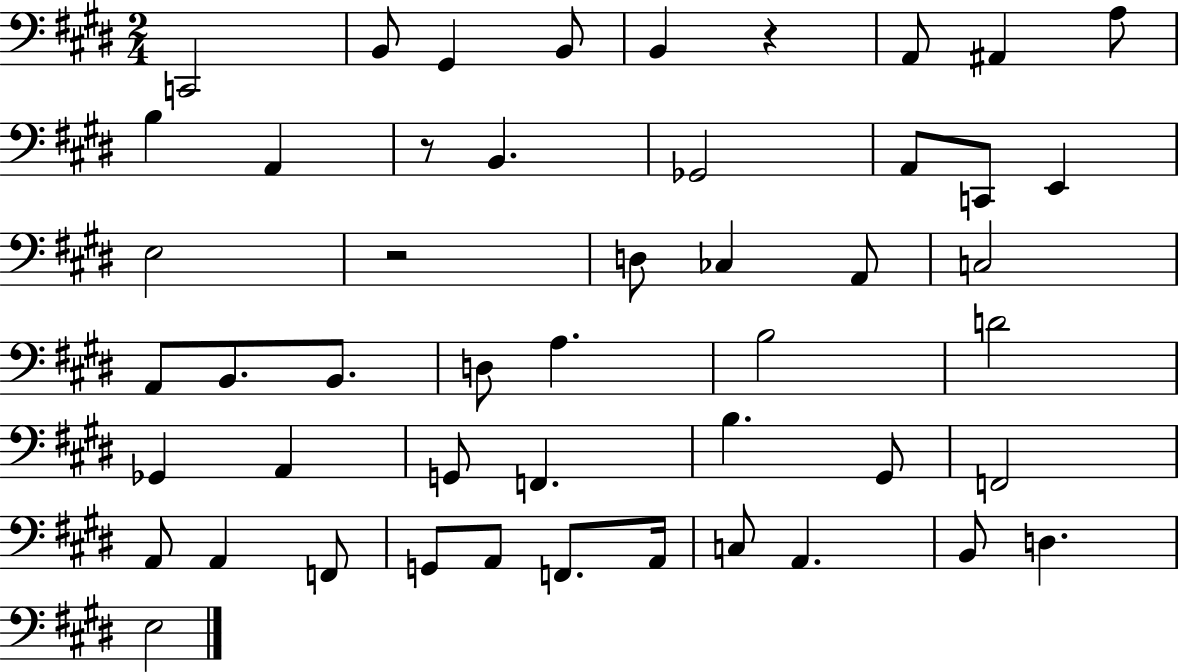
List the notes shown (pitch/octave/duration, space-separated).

C2/h B2/e G#2/q B2/e B2/q R/q A2/e A#2/q A3/e B3/q A2/q R/e B2/q. Gb2/h A2/e C2/e E2/q E3/h R/h D3/e Cb3/q A2/e C3/h A2/e B2/e. B2/e. D3/e A3/q. B3/h D4/h Gb2/q A2/q G2/e F2/q. B3/q. G#2/e F2/h A2/e A2/q F2/e G2/e A2/e F2/e. A2/s C3/e A2/q. B2/e D3/q. E3/h